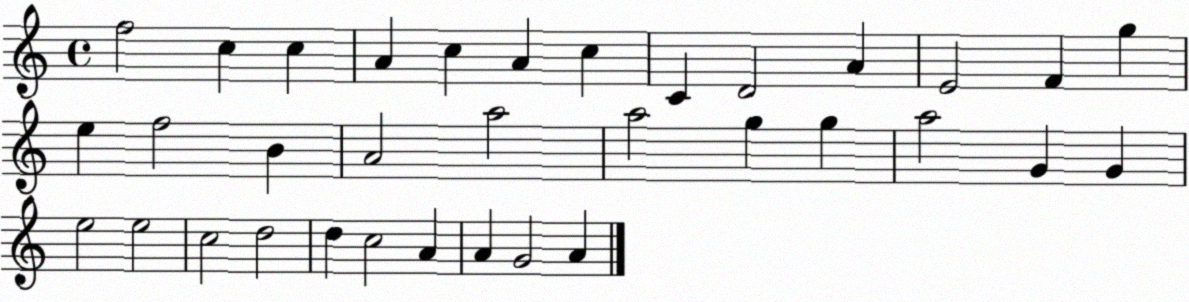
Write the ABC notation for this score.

X:1
T:
M:C
L:1/8
K:C
f4 c2 c2 | A2 c2 A2 c2 | C2 D4 A2 | E4 F2 g2 |
e2 f4 B2 | A4 a4 | a4 g2 g2 | a4 G2 G2 |
e4 e4 | c4 d4 | d2 c4 A2 | A2 G4 A2 |]